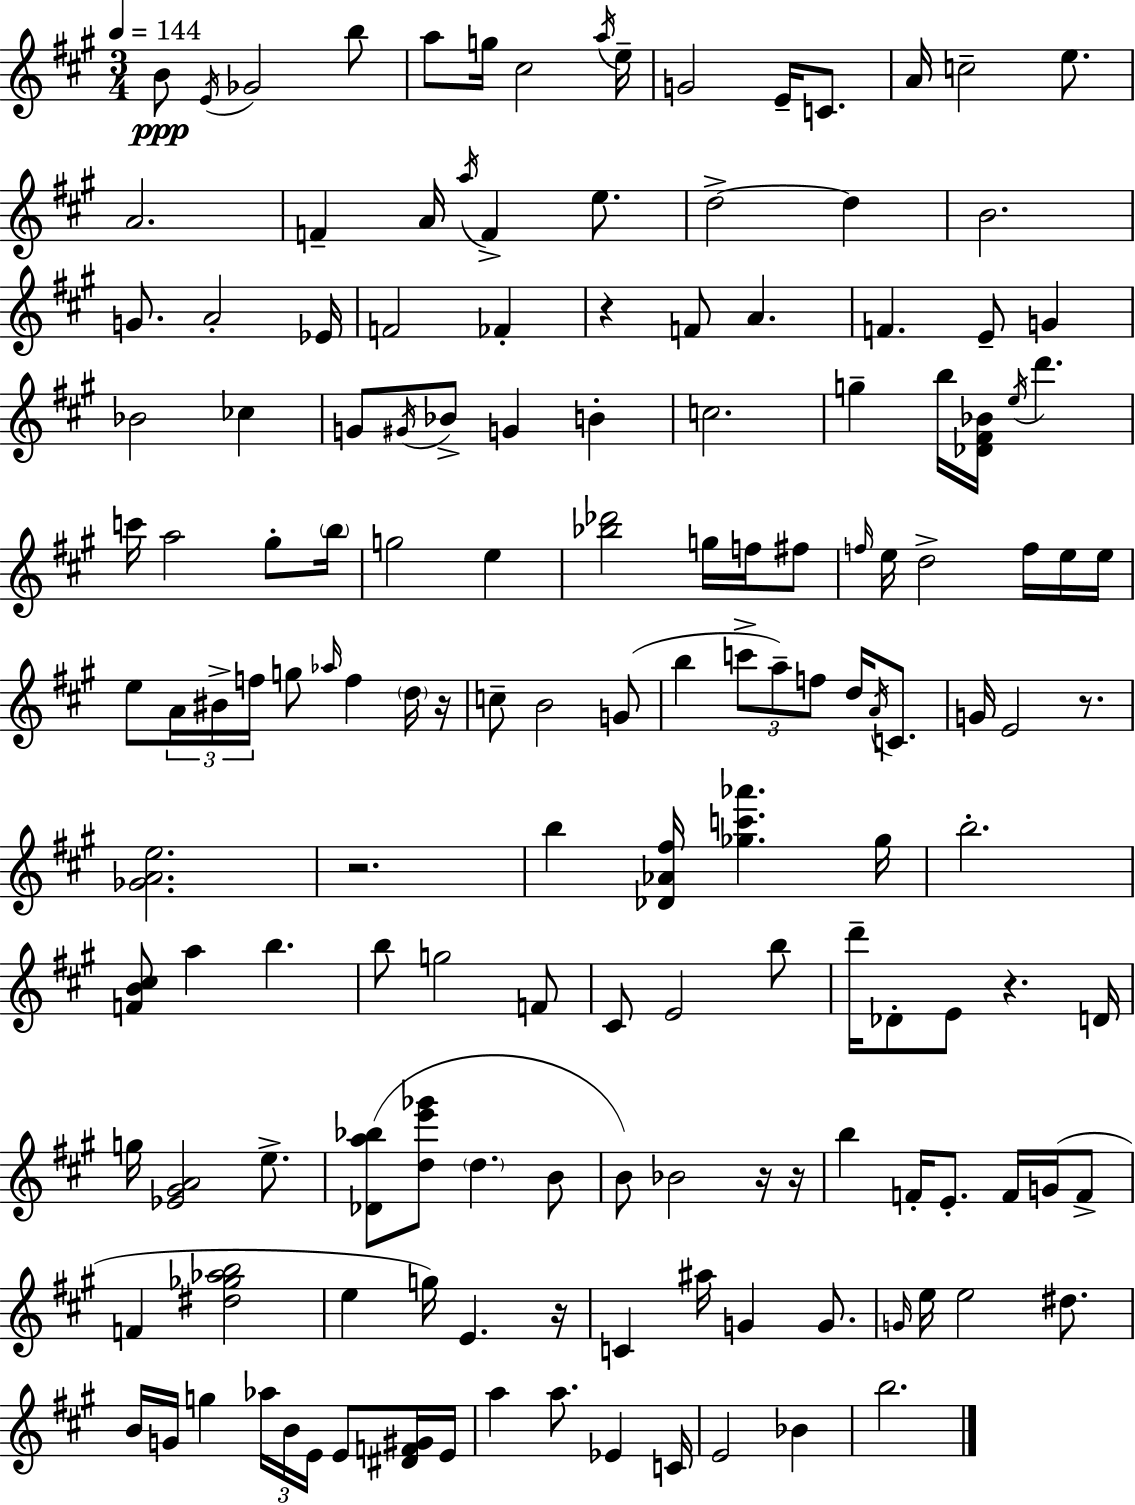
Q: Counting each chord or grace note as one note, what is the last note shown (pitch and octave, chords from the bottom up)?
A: B5